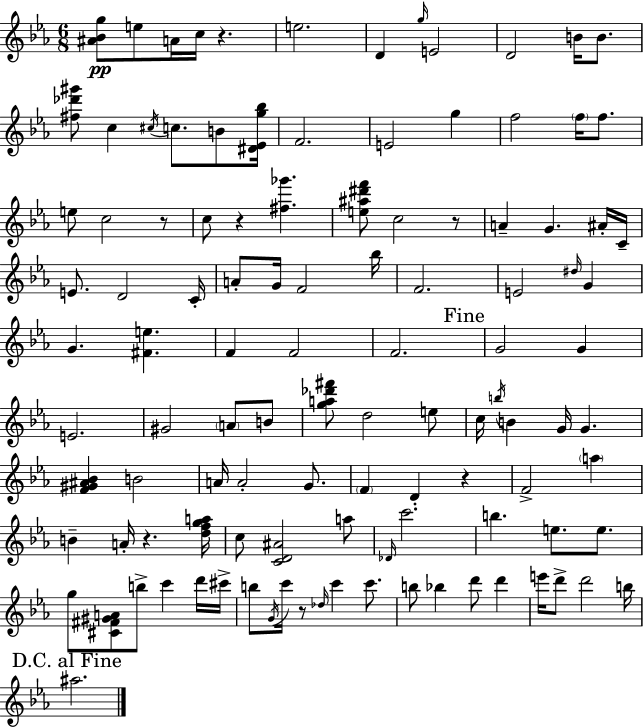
[A#4,Bb4,G5]/e E5/e A4/s C5/s R/q. E5/h. D4/q {G5/s} E4/h D4/h B4/s B4/e. [F#5,Db6,G#6]/e C5/q {C#5/s} C5/e. B4/e [D#4,Eb4,G5,Bb5]/s F4/h. E4/h G5/q F5/h F5/s F5/e. E5/e C5/h R/e C5/e R/q [F#5,Gb6]/q. [E5,A#5,D#6,F6]/e C5/h R/e A4/q G4/q. A#4/s C4/s E4/e. D4/h C4/s A4/e G4/s F4/h Bb5/s F4/h. E4/h {D#5/s} G4/q G4/q. [F#4,E5]/q. F4/q F4/h F4/h. G4/h G4/q E4/h. G#4/h A4/e B4/e [G5,A5,Db6,F#6]/e D5/h E5/e C5/s {B5/s} B4/q G4/s G4/q. [F4,G#4,A#4,Bb4]/q B4/h A4/s A4/h G4/e. F4/q D4/q R/q F4/h A5/q B4/q A4/s R/q. [D5,F5,G5,A5]/s C5/e [C4,D4,A#4]/h A5/e {Db4/s} C6/h. B5/q. E5/e. E5/e. G5/e [C#4,F#4,G#4,A4]/e B5/e C6/q D6/s C#6/s B5/e {G4/s} C6/s R/e {Db5/s} C6/q C6/e. B5/e Bb5/q D6/e D6/q E6/s D6/e D6/h B5/s A#5/h.